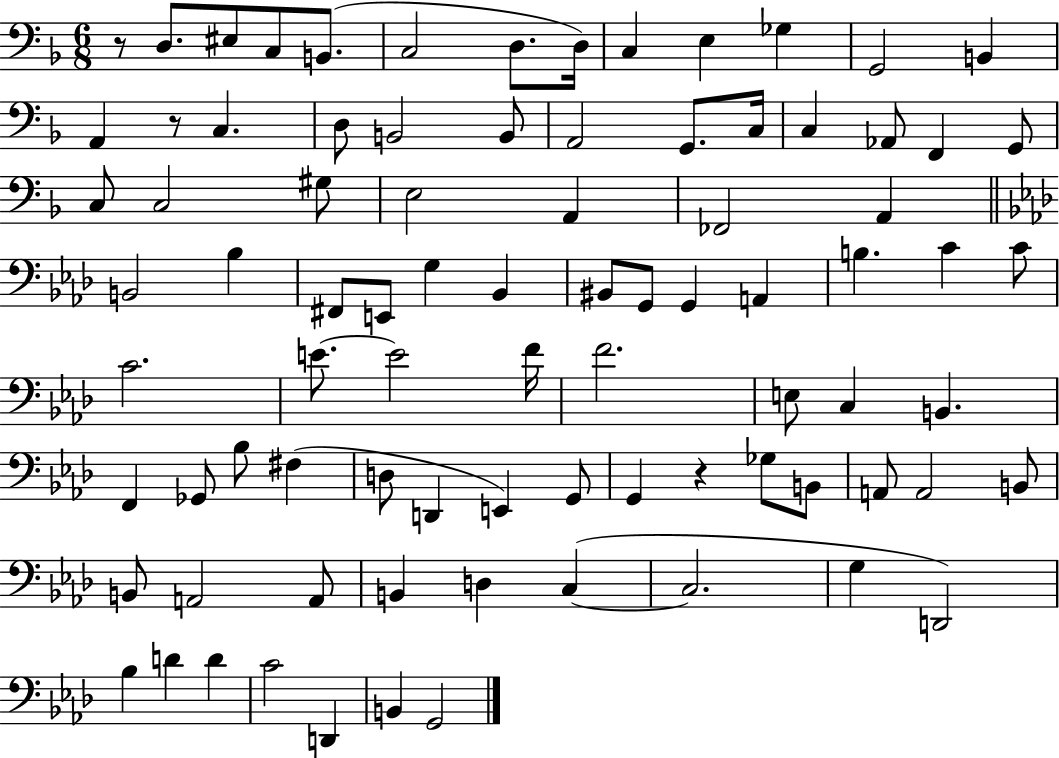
R/e D3/e. E#3/e C3/e B2/e. C3/h D3/e. D3/s C3/q E3/q Gb3/q G2/h B2/q A2/q R/e C3/q. D3/e B2/h B2/e A2/h G2/e. C3/s C3/q Ab2/e F2/q G2/e C3/e C3/h G#3/e E3/h A2/q Fb2/h A2/q B2/h Bb3/q F#2/e E2/e G3/q Bb2/q B#2/e G2/e G2/q A2/q B3/q. C4/q C4/e C4/h. E4/e. E4/h F4/s F4/h. E3/e C3/q B2/q. F2/q Gb2/e Bb3/e F#3/q D3/e D2/q E2/q G2/e G2/q R/q Gb3/e B2/e A2/e A2/h B2/e B2/e A2/h A2/e B2/q D3/q C3/q C3/h. G3/q D2/h Bb3/q D4/q D4/q C4/h D2/q B2/q G2/h